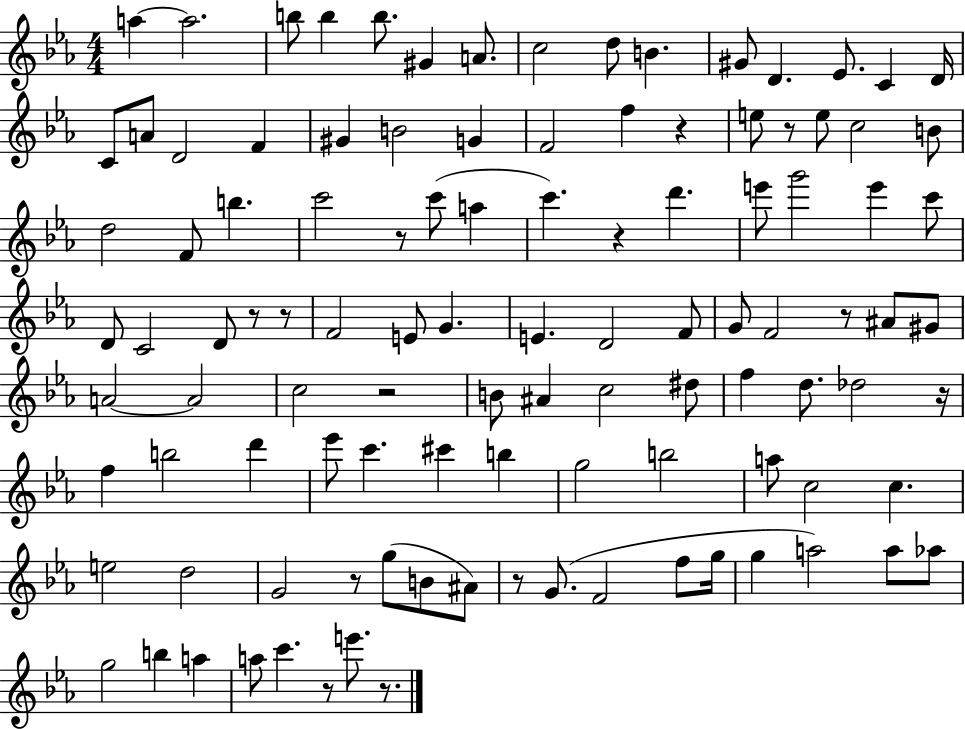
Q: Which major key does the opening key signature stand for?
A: Eb major